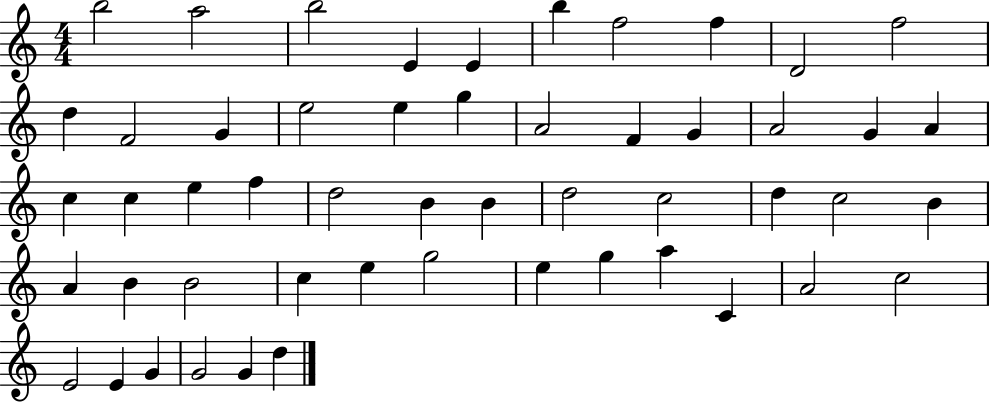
B5/h A5/h B5/h E4/q E4/q B5/q F5/h F5/q D4/h F5/h D5/q F4/h G4/q E5/h E5/q G5/q A4/h F4/q G4/q A4/h G4/q A4/q C5/q C5/q E5/q F5/q D5/h B4/q B4/q D5/h C5/h D5/q C5/h B4/q A4/q B4/q B4/h C5/q E5/q G5/h E5/q G5/q A5/q C4/q A4/h C5/h E4/h E4/q G4/q G4/h G4/q D5/q